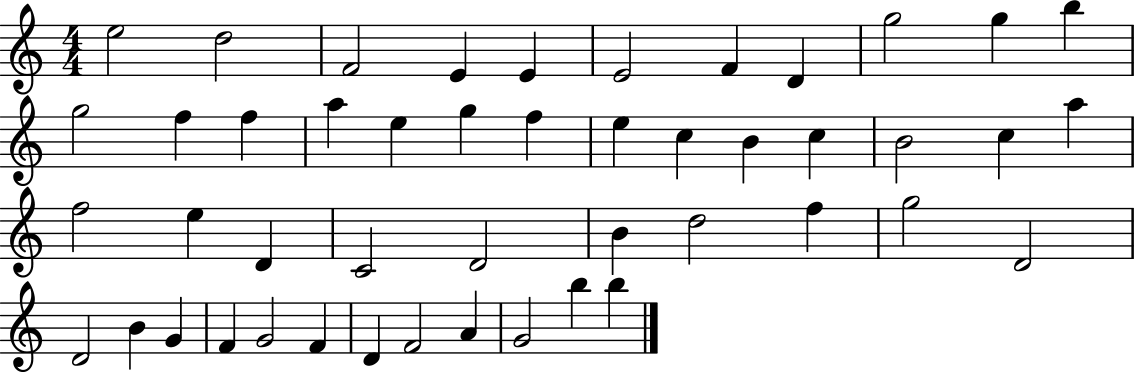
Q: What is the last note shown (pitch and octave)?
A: B5